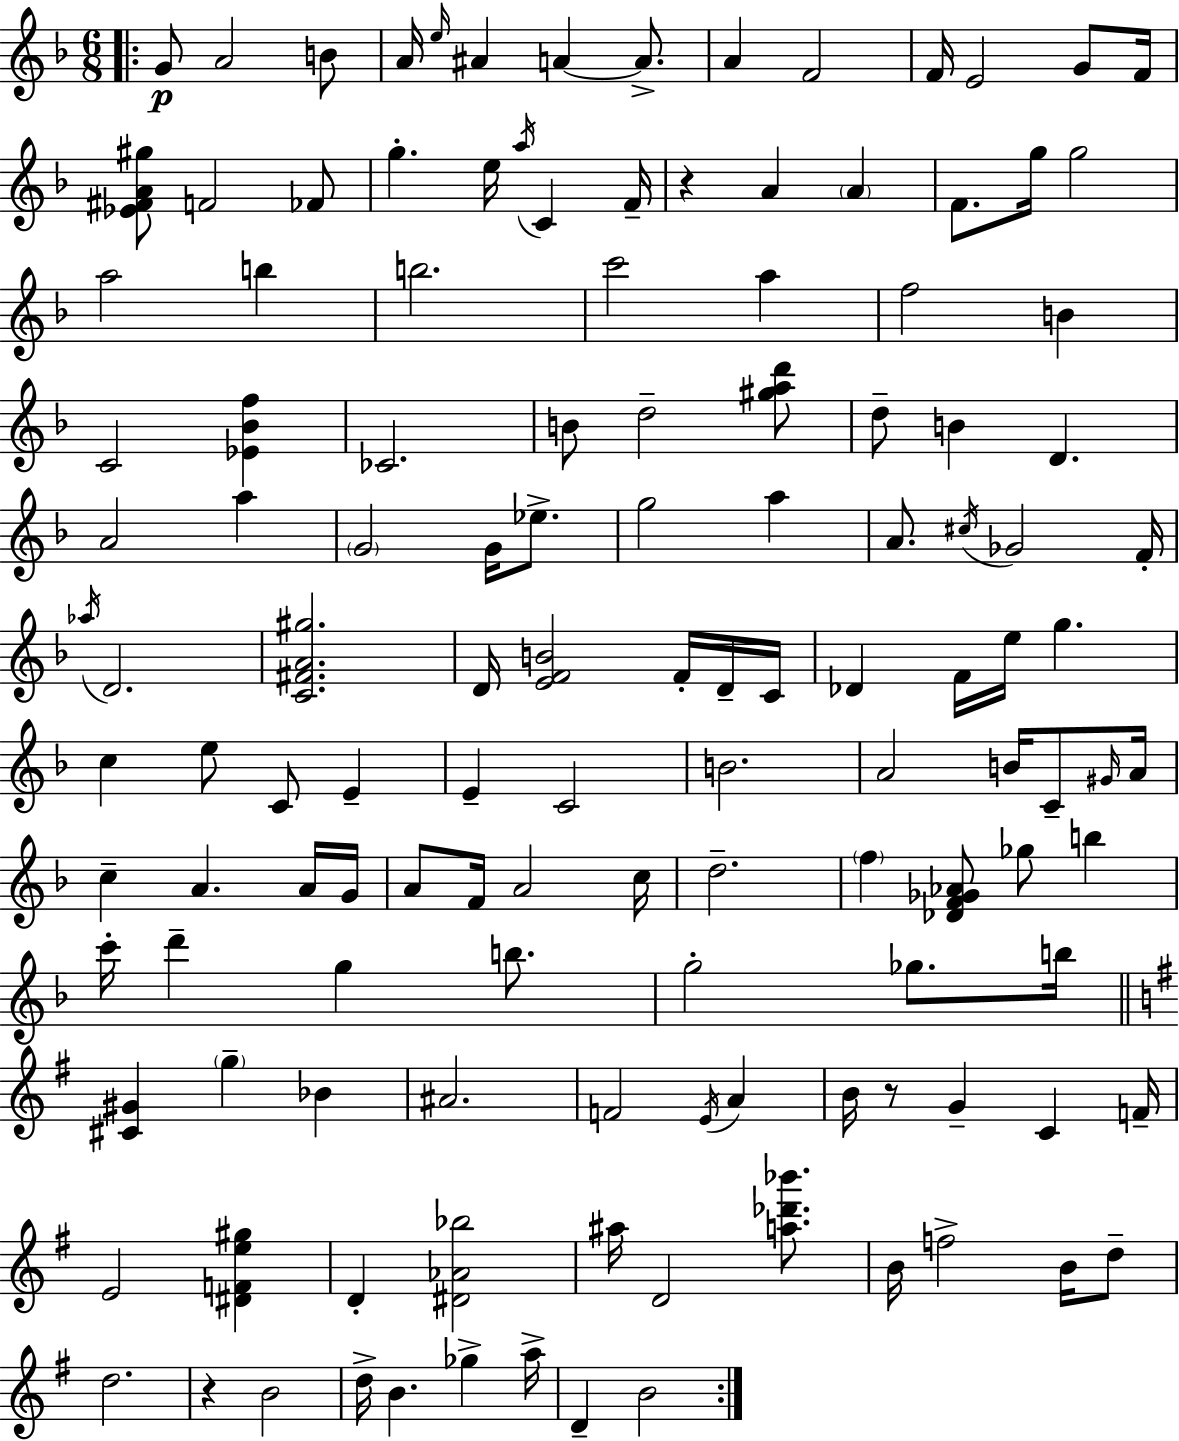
X:1
T:
M:6/8
L:1/8
K:Dm
|: !p!G A4 =B | A/2 {e/2} ^A2 =A2- !accent!=A3/2 | A2 F4 | F/2 E4 G F/2 |
[_E^FA^g] =F4 _F | .g3 e/2 {/a/2} C2 !tenuto!F/2 | z2 A2 A2 | F3/2 g/2 g4 |
a4 =b2 | =b6 | c'4 a2 | f4 =B2 |
C4 [_EBf]2 | _C6 | =B !tenuto!d4 [^gad'] | !tenuto!d =B2 D3 |
A4 a2 | G4 G/2 !accent!_e3/2 | g4 a2 | A3/2 {/^c/2} _G4 .F/2 |
{/_a/2} D6 | [C^FA^g]6 | D/2 [EF=B]4 .F/2 !tenuto!D/2 C/2 | _D2 F/2 e/2 g3 |
c2 e C !tenuto!E2 | !tenuto!E2 C4 | =B6 | A4 =B/2 !tenuto!C {^G/2} A/2 |
!tenuto!c2 A3 A/2 G/2 | A F/2 A4 c/2 | !tenuto!d6 | f2 [_DF_G_A] _g =b2 |
.c'/2 !tenuto!d'2 g2 =b3/2 | .g4 _g3/2 =b/2 ||
K:G
[^C^G]2 !tenuto!=g2 _B2 | ^A6 | =F4 {/E/2} A2 | B/2 z !tenuto!G2 C2 !tenuto!=F/2 |
E4 [^D=Fe^g]2 | .D2 [^D_A_b]4 | ^a/2 D4 [=a_d'_b']3/2 | B/2 !accent!=f4 B/2 !tenuto!d |
d6 | z2 B4 | !accent!d/2 B3 !accent!_g2 !accent!a/2 | !tenuto!D2 B4 :|